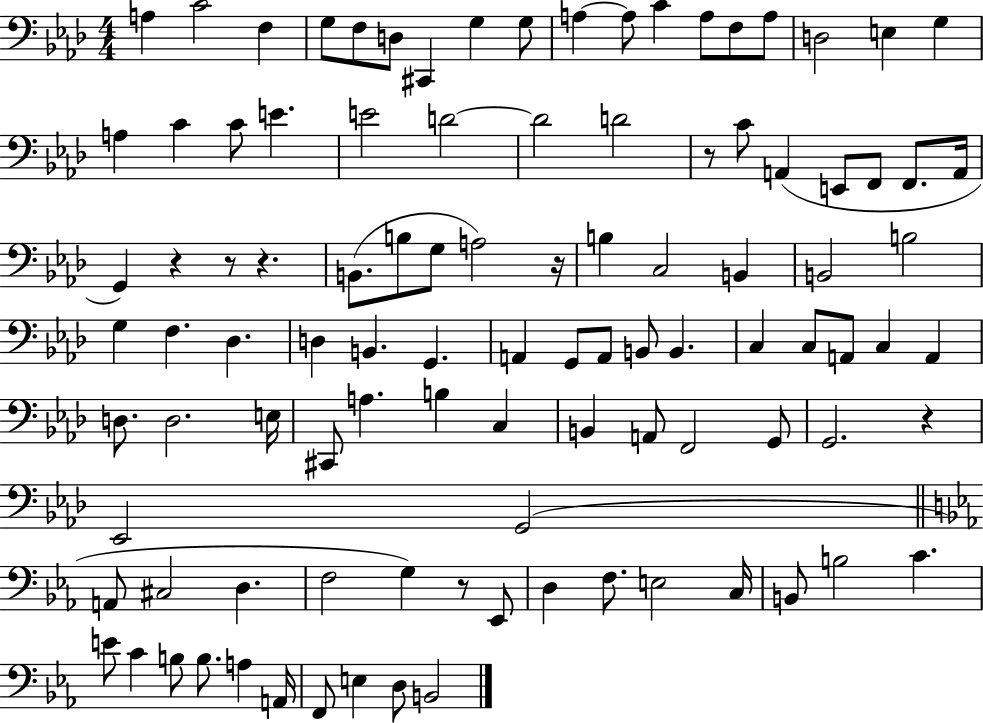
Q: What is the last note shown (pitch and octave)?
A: B2